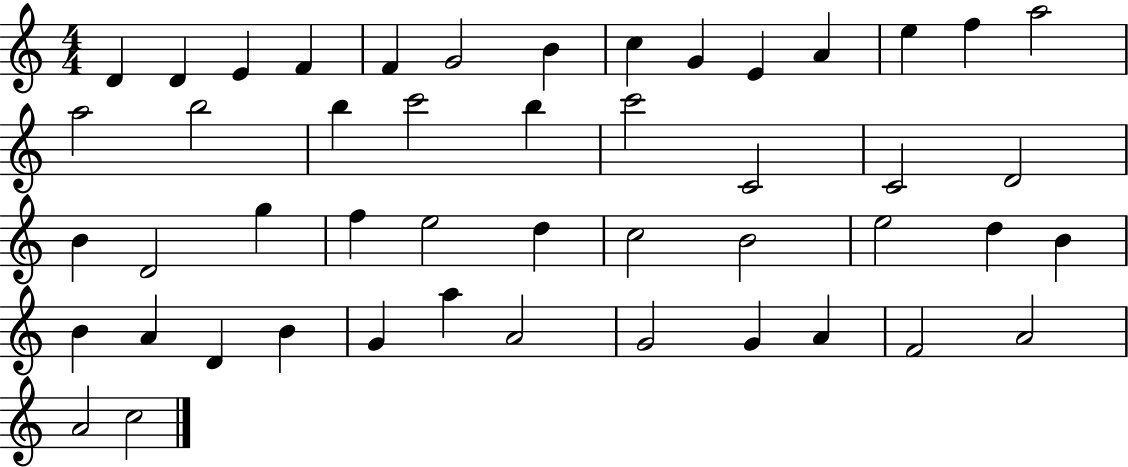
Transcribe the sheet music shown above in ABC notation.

X:1
T:
M:4/4
L:1/8
K:C
D2 D2 E2 F2 | F2 G4 B2 | c2 G2 E2 A2 | e2 f2 a4 |
a4 b4 | b2 c'4 b2 | c'4 C4 | C4 D4 |
B2 D4 g2 | f2 e4 d2 | c4 B4 | e4 d2 B2 |
B2 A2 D2 B2 | G2 a2 A4 | G4 G2 A2 | F4 A4 |
A4 c4 |]